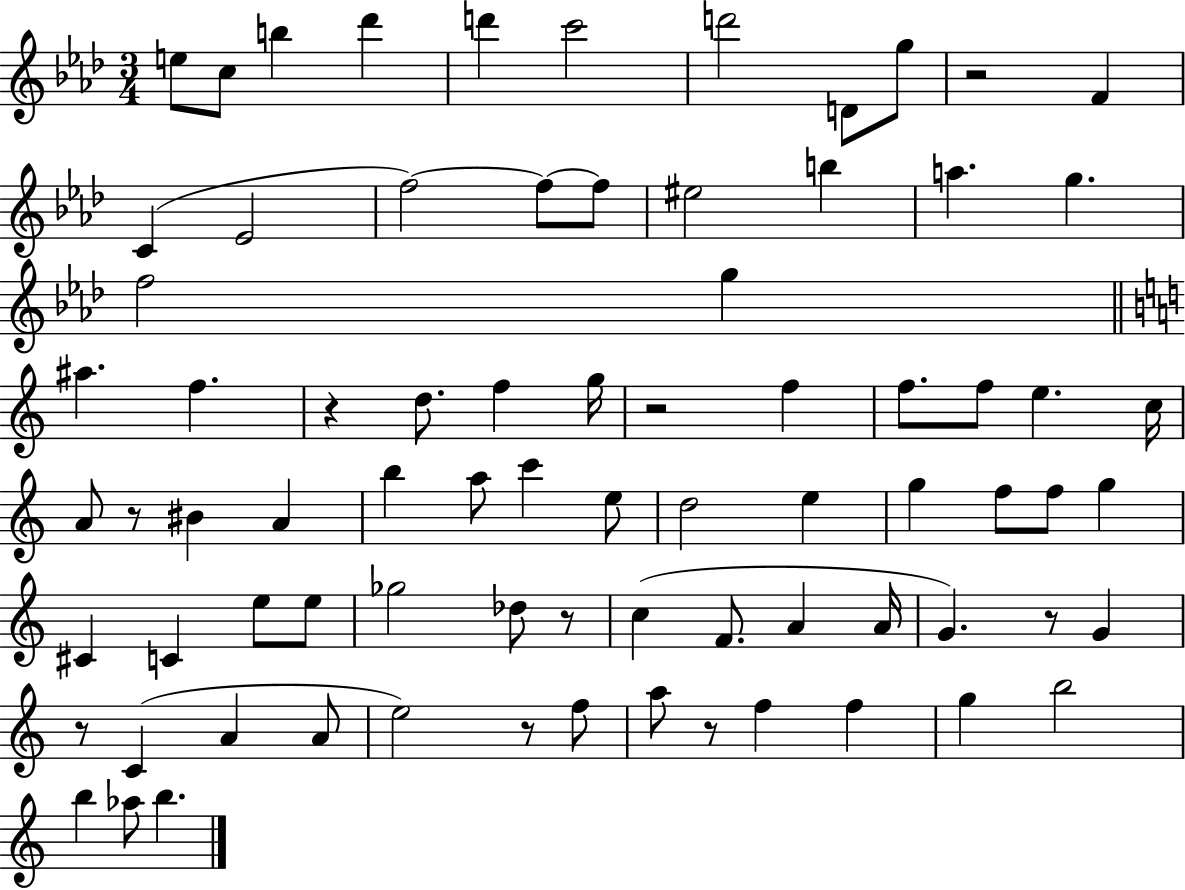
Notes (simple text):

E5/e C5/e B5/q Db6/q D6/q C6/h D6/h D4/e G5/e R/h F4/q C4/q Eb4/h F5/h F5/e F5/e E#5/h B5/q A5/q. G5/q. F5/h G5/q A#5/q. F5/q. R/q D5/e. F5/q G5/s R/h F5/q F5/e. F5/e E5/q. C5/s A4/e R/e B#4/q A4/q B5/q A5/e C6/q E5/e D5/h E5/q G5/q F5/e F5/e G5/q C#4/q C4/q E5/e E5/e Gb5/h Db5/e R/e C5/q F4/e. A4/q A4/s G4/q. R/e G4/q R/e C4/q A4/q A4/e E5/h R/e F5/e A5/e R/e F5/q F5/q G5/q B5/h B5/q Ab5/e B5/q.